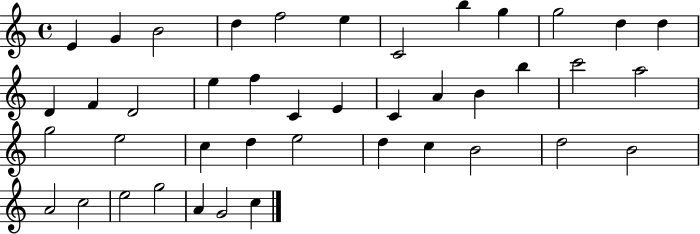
X:1
T:
M:C
L:1/8
K:C
E2 G2 B4 | d2 f4 e2 | C4 b2 g2 | g4 d2 d2 |
D2 F2 D4 | e2 f2 C2 E2 | C2 A2 B2 b2 | c'4 a4 |
g4 e4 | c2 d2 e4 | d2 c2 B4 | d4 B4 |
A4 c4 | e4 g4 | A2 G4 c2 |]